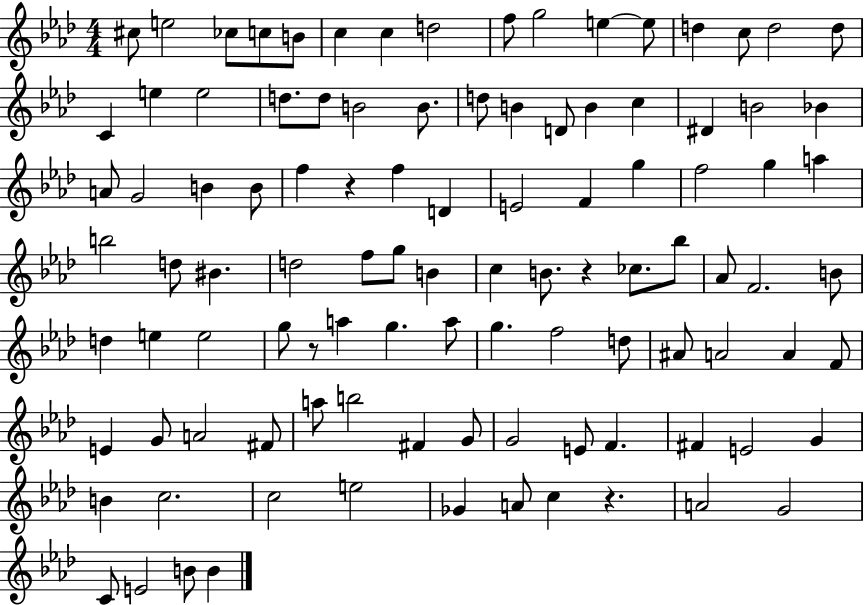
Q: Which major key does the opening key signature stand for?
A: Ab major